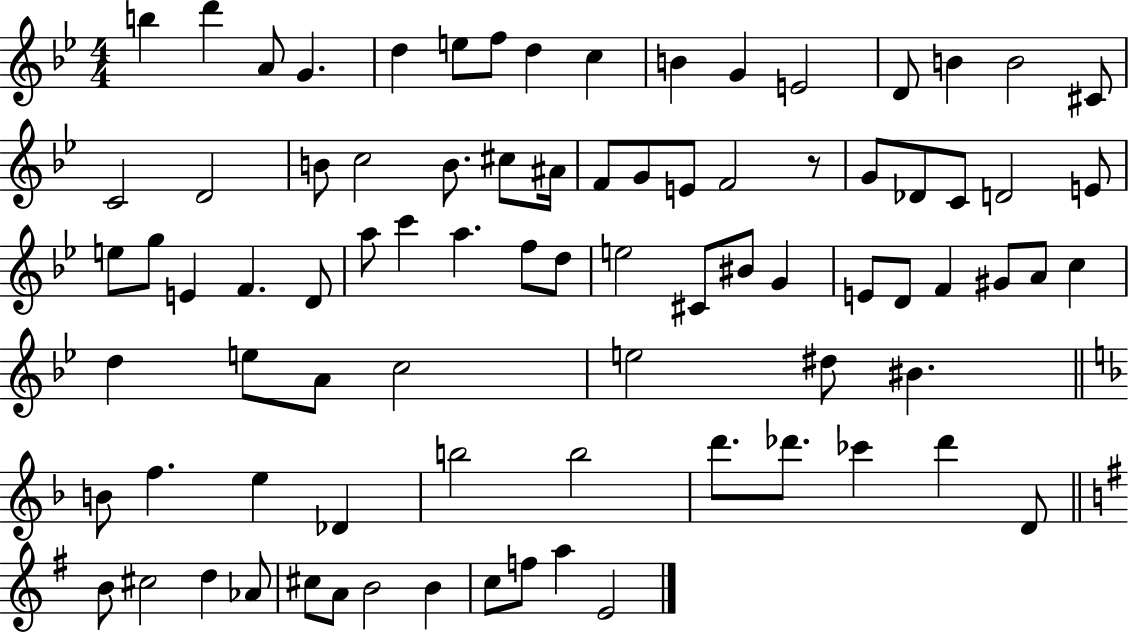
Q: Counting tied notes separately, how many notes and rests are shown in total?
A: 83